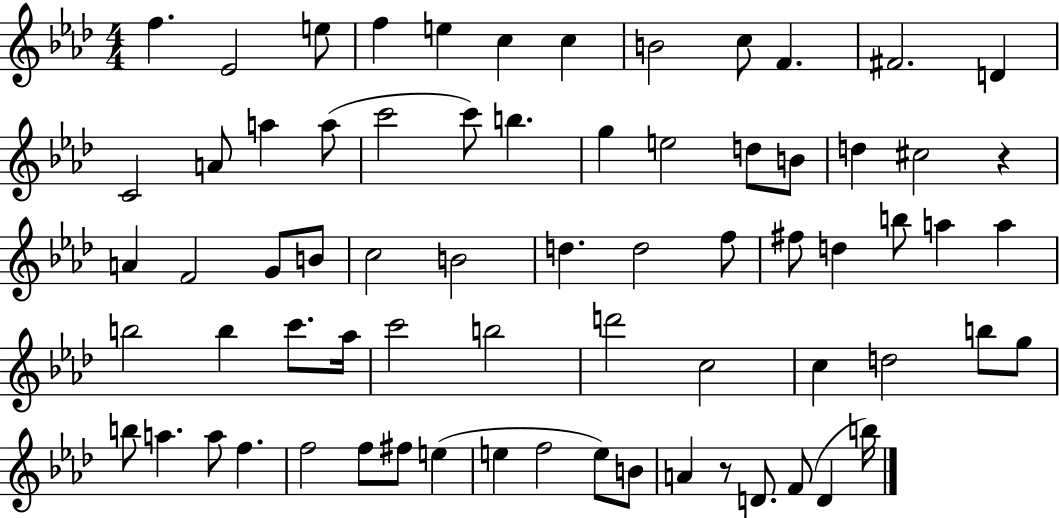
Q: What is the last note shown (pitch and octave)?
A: B5